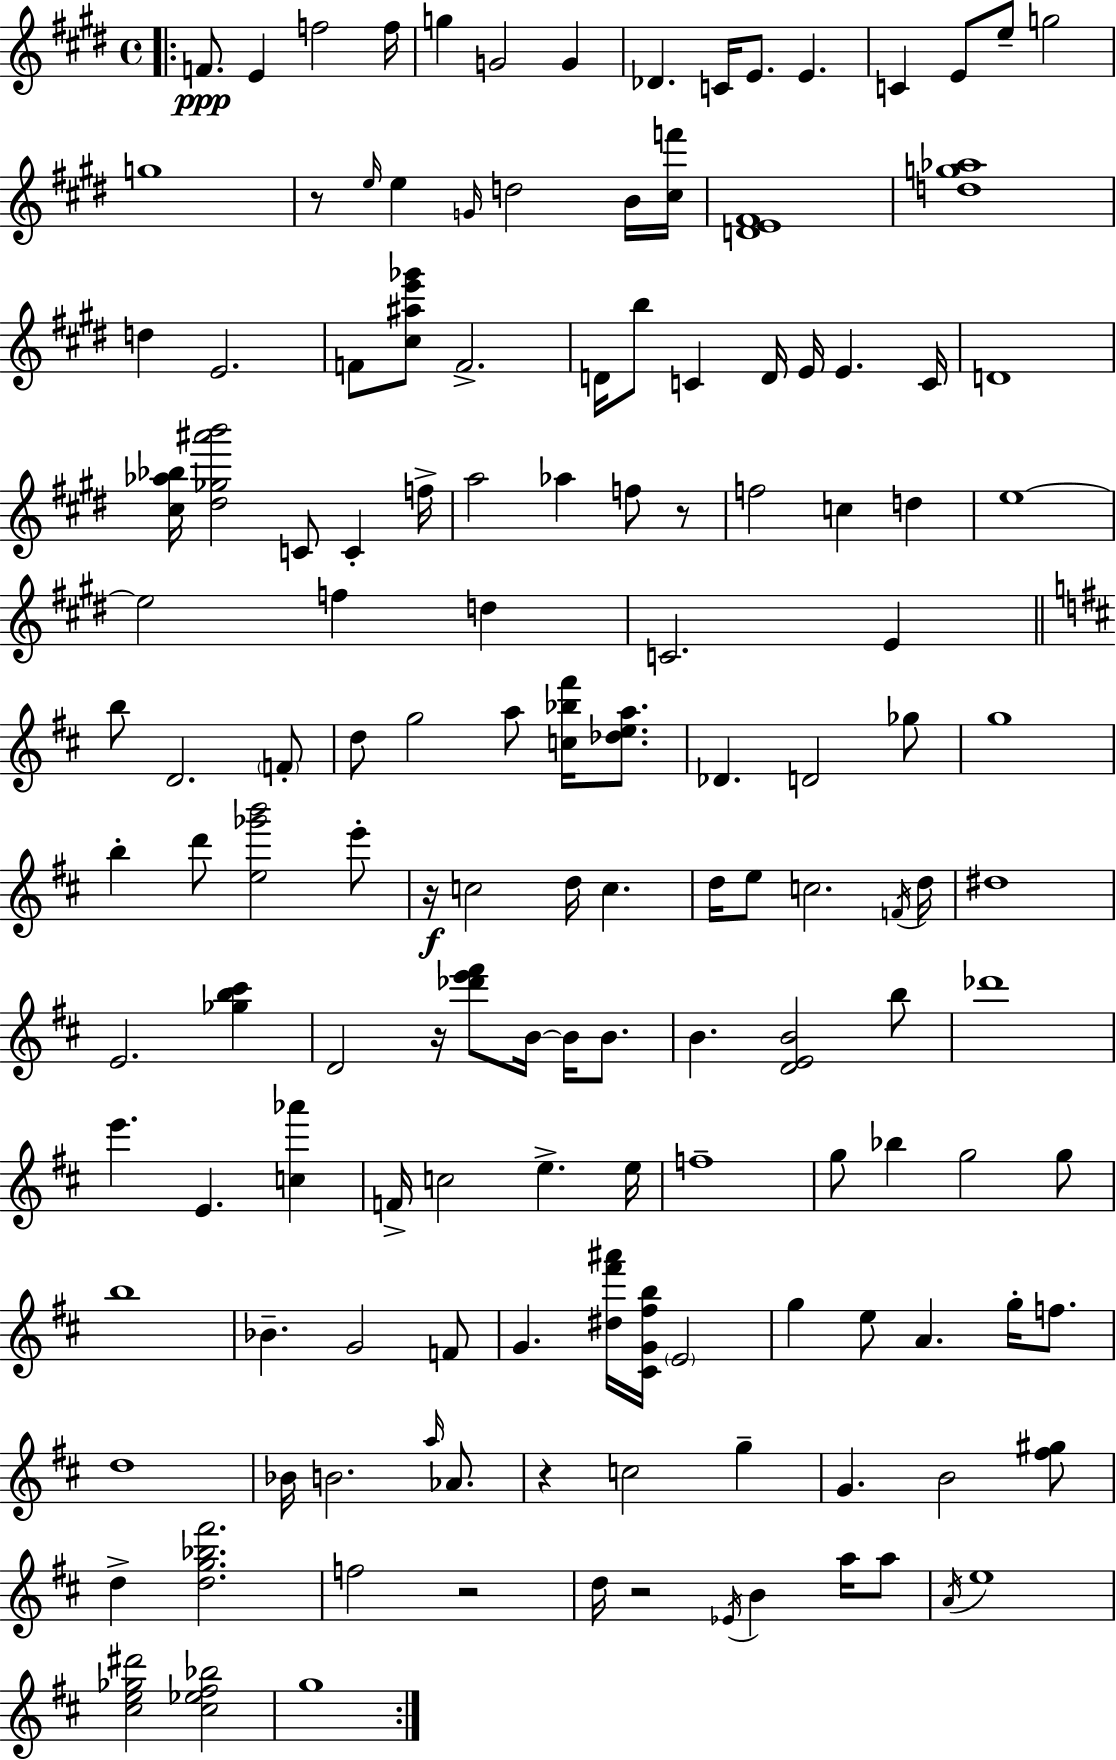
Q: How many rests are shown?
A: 7